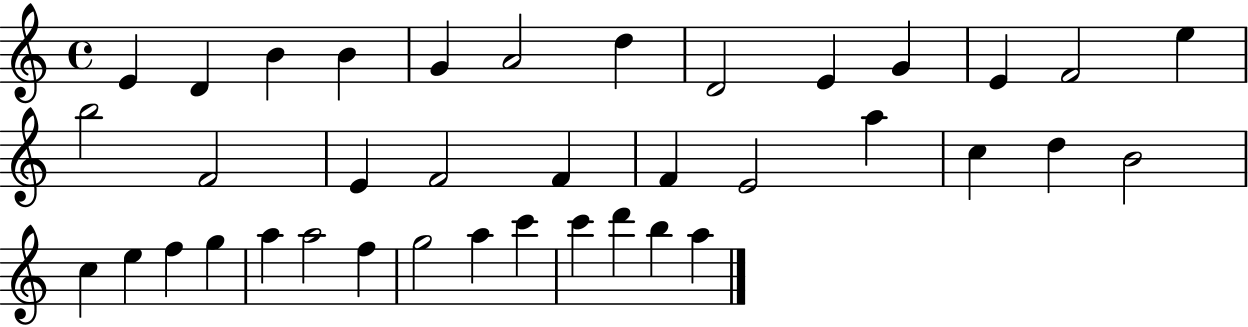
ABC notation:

X:1
T:
M:C
L:1/8
K:C
E2 D2 B2 B2 | G2 A4 d2 | D4 E2 G2 | E2 F4 e2 |
b4 F4 | E2 F4 F2 | F2 E4 a2 | c2 d2 B4 |
c2 e2 f2 g2 | a2 a4 f2 | g4 a2 c'2 | c'2 d'2 b2 a2 |]